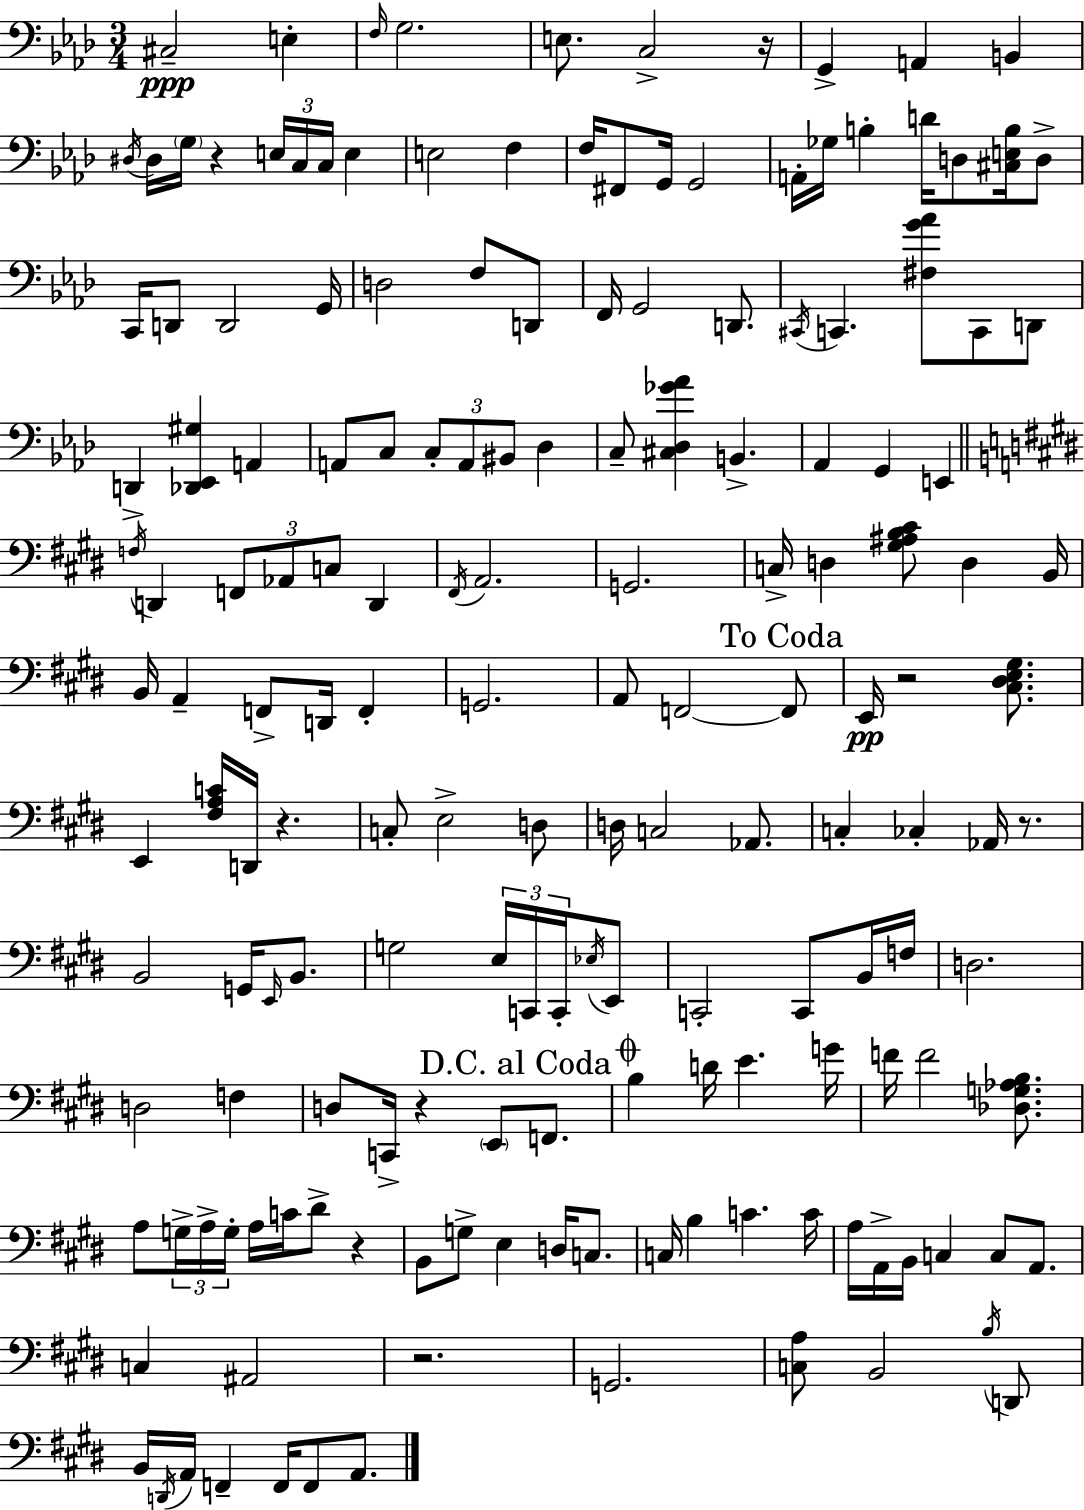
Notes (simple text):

C#3/h E3/q {F3/s} G3/h. E3/e. C3/h R/s G2/q A2/q B2/q {D#3/s} D#3/s G3/s R/q 3(E3/s C3/s C3/s) E3/q E3/h F3/q F3/s F#2/e G2/s G2/h A2/s Gb3/s B3/q D4/s D3/e [C#3,E3,B3]/s D3/e C2/s D2/e D2/h G2/s D3/h F3/e D2/e F2/s G2/h D2/e. {C#2/s} C2/q. [F#3,G4,Ab4]/e C2/e D2/e D2/q [Db2,Eb2,G#3]/q A2/q A2/e C3/e 3(C3/e A2/e B#2/e) Db3/q C3/e [C#3,Db3,Gb4,Ab4]/q B2/q. Ab2/q G2/q E2/q {F3/s} D2/q 3(F2/e Ab2/e C3/e) D2/q {F#2/s} A2/h. G2/h. C3/s D3/q [G#3,A#3,B3,C#4]/e D3/q B2/s B2/s A2/q F2/e D2/s F2/q G2/h. A2/e F2/h F2/e E2/s R/h [C#3,D#3,E3,G#3]/e. E2/q [F#3,A3,C4]/s D2/s R/q. C3/e E3/h D3/e D3/s C3/h Ab2/e. C3/q Cb3/q Ab2/s R/e. B2/h G2/s {E2/s} B2/e. G3/h 3(E3/s C2/s C2/s) {Eb3/s} E2/e C2/h C2/e B2/s F3/s D3/h. D3/h F3/q D3/e C2/s R/q E2/e F2/e. B3/q D4/s E4/q. G4/s F4/s F4/h [Db3,G3,Ab3,B3]/e. A3/e 3(G3/s A3/s G3/s) A3/s C4/s D#4/e R/q B2/e G3/e E3/q D3/s C3/e. C3/s B3/q C4/q. C4/s A3/s A2/s B2/s C3/q C3/e A2/e. C3/q A#2/h R/h. G2/h. [C3,A3]/e B2/h {B3/s} D2/e B2/s {D2/s} A2/s F2/q F2/s F2/e A2/e.